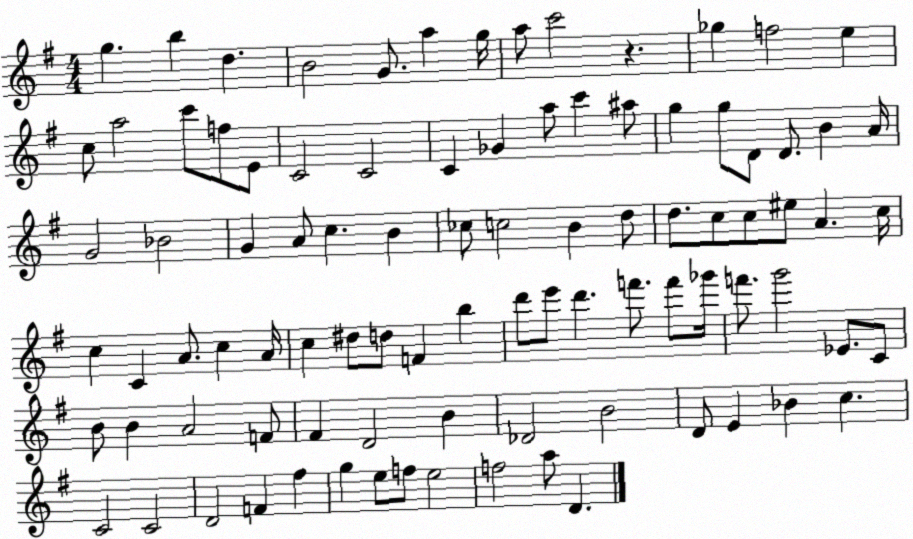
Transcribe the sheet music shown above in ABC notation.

X:1
T:
M:4/4
L:1/8
K:G
g3 b2 d3 | B4 G3/2 a2 g/2 | a c'4 z3 | _g2 =f4 e2 |
c a4 c' =f E | C4 C4 | C2 _G2 a c'2 ^a | g2 g D D3/2 B2 A/2 |
G4 _B4 | G2 A c3 B2 | _c =c4 B2 d | d3/2 c c ^e A3 c/2 |
c2 C2 A3/2 c2 A/2 | c2 ^d =d =F2 b2 | d' e' d'3 =f'3/2 =f' _g'/2 | =f'3/2 g'4 _E3/2 C |
B B2 A4 =F | F2 D4 B2 | _D4 B4 | D E2 _B2 c3 |
C4 C4 | D4 =F2 ^f2 | g2 e =f e4 | =f4 a D3 |]